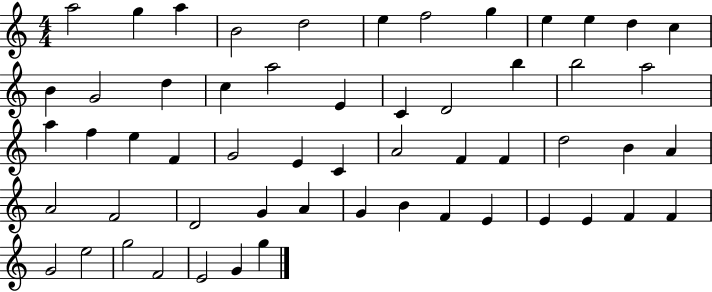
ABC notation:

X:1
T:
M:4/4
L:1/8
K:C
a4 g2 a2 | B4 d4 | e2 f4 g2 | e2 e2 d2 c2 |
B2 G4 d2 | c2 a4 E2 | C2 D4 b2 | b4 a4 |
a2 f2 e2 F2 | G4 E2 C2 | A4 F2 F2 | d4 B2 A2 |
A4 F4 | D4 G2 A2 | G2 B2 F2 E2 | E2 E2 F2 F2 |
G4 e4 | g4 F4 | E4 G2 g2 |]